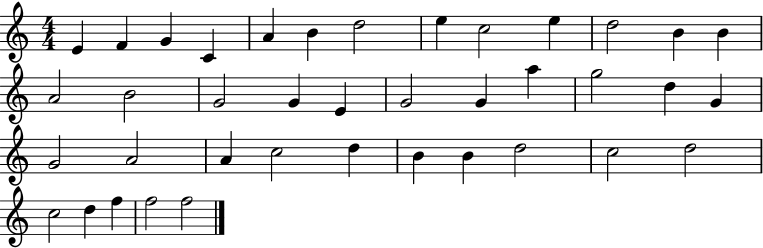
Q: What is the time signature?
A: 4/4